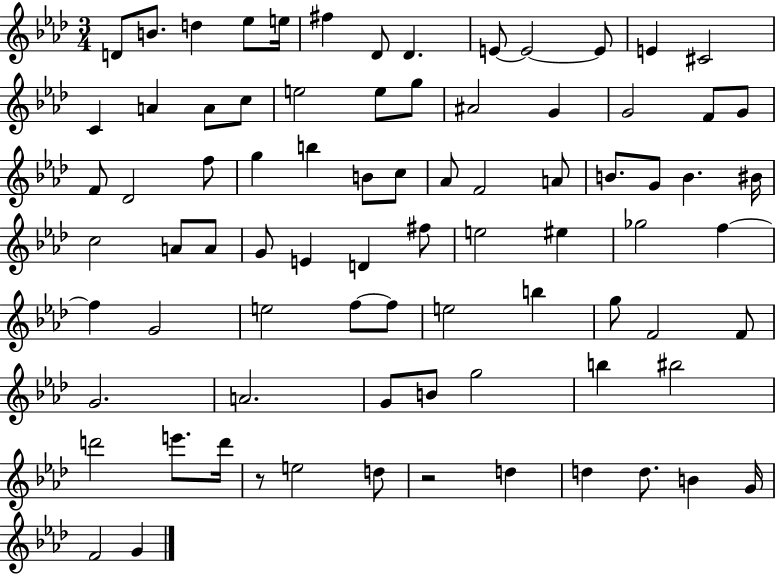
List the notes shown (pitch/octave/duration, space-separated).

D4/e B4/e. D5/q Eb5/e E5/s F#5/q Db4/e Db4/q. E4/e E4/h E4/e E4/q C#4/h C4/q A4/q A4/e C5/e E5/h E5/e G5/e A#4/h G4/q G4/h F4/e G4/e F4/e Db4/h F5/e G5/q B5/q B4/e C5/e Ab4/e F4/h A4/e B4/e. G4/e B4/q. B#4/s C5/h A4/e A4/e G4/e E4/q D4/q F#5/e E5/h E#5/q Gb5/h F5/q F5/q G4/h E5/h F5/e F5/e E5/h B5/q G5/e F4/h F4/e G4/h. A4/h. G4/e B4/e G5/h B5/q B#5/h D6/h E6/e. D6/s R/e E5/h D5/e R/h D5/q D5/q D5/e. B4/q G4/s F4/h G4/q